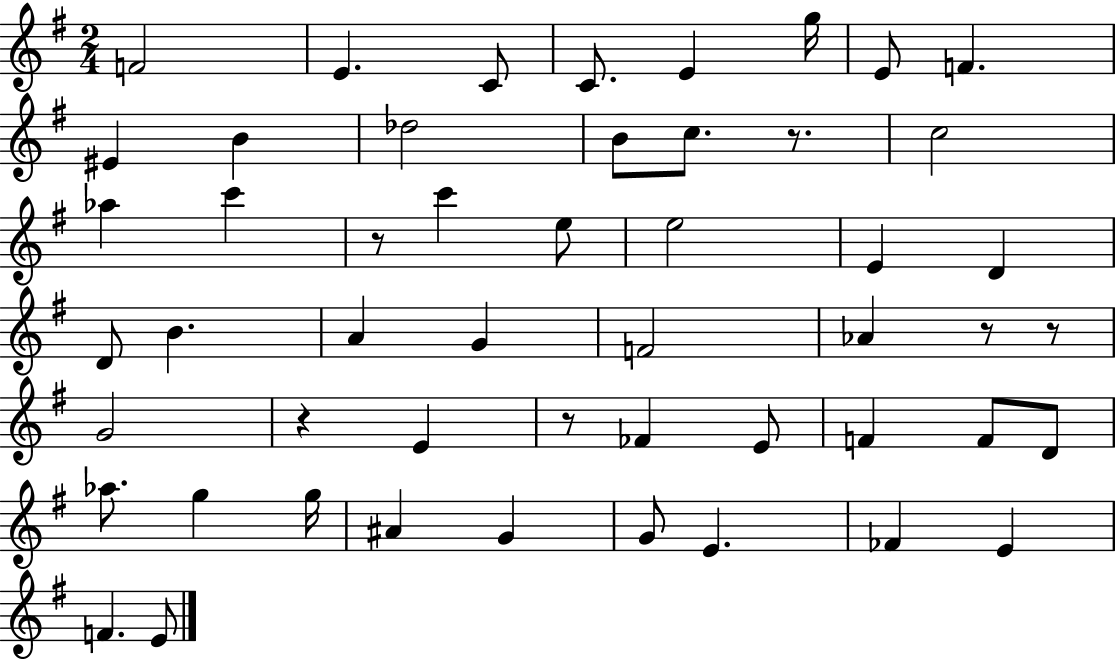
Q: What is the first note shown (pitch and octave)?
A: F4